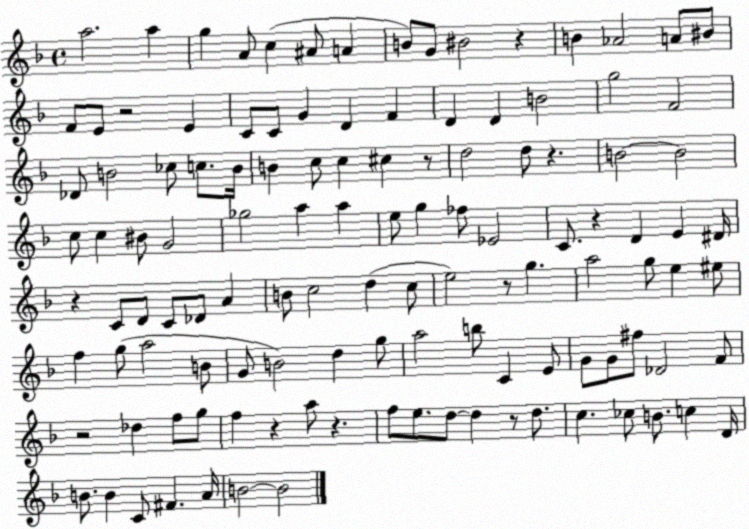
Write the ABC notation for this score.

X:1
T:
M:C
L:1/8
K:F
a6 a2 | g2 A (c2 ^A =A2 | =B) G ^B4 z2 | =B2 _A4 =A ^B |
F E z4 E2 | C C G2 D2 F2 | D2 D2 =B4 | g4 F4 |
_D =B4 _c =c3/2 =B/2 | =B2 c c2 ^c2 z | d4 d z3 | =B4- =B4 |
c c2 ^B G4 | _g4 a2 a2 | e g2 _f _E4 | C3/2 z2 D2 E2 ^D/2 |
z2 C D C _D A2 | =B c4 (d2 c | e4) z g3 | a4 g e2 ^e |
f2 (g a4 =B | G =B4) d2 g | a4 =b C2 E | G G ^f _D4 =F |
z4 _d2 f g | f2 z2 a z3 | f e3/2 d- d2 z d3/2 | c3 _c =B3/2 =c2 D/2 |
=B3/2 =B2 C ^F3 A/2 | =B4- =B4 |]